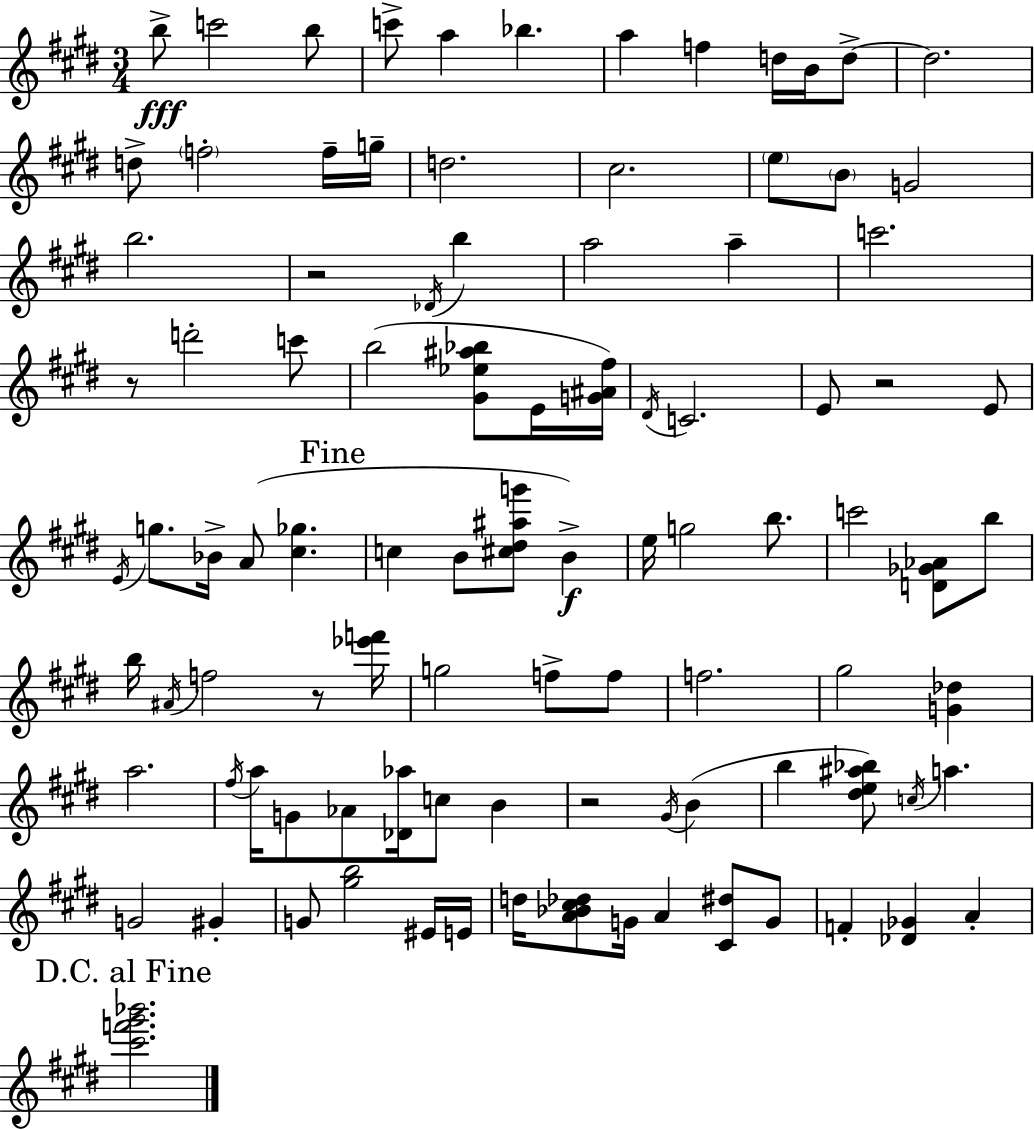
{
  \clef treble
  \numericTimeSignature
  \time 3/4
  \key e \major
  b''8->\fff c'''2 b''8 | c'''8-> a''4 bes''4. | a''4 f''4 d''16 b'16 d''8->~ | d''2. | \break d''8-> \parenthesize f''2-. f''16-- g''16-- | d''2. | cis''2. | \parenthesize e''8 \parenthesize b'8 g'2 | \break b''2. | r2 \acciaccatura { des'16 } b''4 | a''2 a''4-- | c'''2. | \break r8 d'''2-. c'''8 | b''2( <gis' ees'' ais'' bes''>8 e'16 <g' ais' fis''>16) | \acciaccatura { dis'16 } c'2. | e'8 r2 e'8 | \break \acciaccatura { e'16 } g''8. bes'16-> a'8( <cis'' ges''>4. | \once \override Score.RehearsalMark.break-visibility = #begin-of-line-invisible \once \override Score.RehearsalMark.self-alignment-X = #RIGHT \mark "Fine" c''4 b'8 <cis'' dis'' ais'' g'''>8 b'4->\f) | e''16 g''2 b''8. | c'''2 <d' ges' aes'>8 b''8 | \break b''16 \acciaccatura { ais'16 } f''2 r8 <ees''' f'''>16 | g''2 f''8-> f''8 | f''2. | gis''2 <g' des''>4 | \break a''2. | \acciaccatura { fis''16 } a''16 g'8 aes'8 <des' aes''>16 c''8 b'4 | r2 \acciaccatura { gis'16 } b'4( | b''4 <dis'' e'' ais'' bes''>8) \acciaccatura { c''16 } a''4. | \break g'2 gis'4-. | g'8 <gis'' b''>2 eis'16 e'16 | d''16 <a' bes' cis'' des''>8 g'16 a'4 <cis' dis''>8 g'8 | f'4-. <des' ges'>4 a'4-. | \break <cis''' f''' gis''' bes'''>2. | \once \override Score.RehearsalMark.break-visibility = #begin-of-line-invisible \once \override Score.RehearsalMark.self-alignment-X = #RIGHT \mark "D.C. al Fine" \bar "|."
}